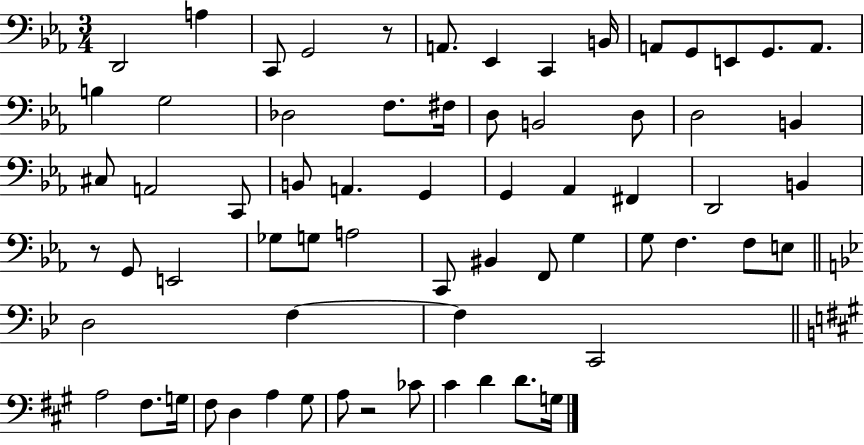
{
  \clef bass
  \numericTimeSignature
  \time 3/4
  \key ees \major
  d,2 a4 | c,8 g,2 r8 | a,8. ees,4 c,4 b,16 | a,8 g,8 e,8 g,8. a,8. | \break b4 g2 | des2 f8. fis16 | d8 b,2 d8 | d2 b,4 | \break cis8 a,2 c,8 | b,8 a,4. g,4 | g,4 aes,4 fis,4 | d,2 b,4 | \break r8 g,8 e,2 | ges8 g8 a2 | c,8 bis,4 f,8 g4 | g8 f4. f8 e8 | \break \bar "||" \break \key bes \major d2 f4~ | f4 c,2 | \bar "||" \break \key a \major a2 fis8. g16 | fis8 d4 a4 gis8 | a8 r2 ces'8 | cis'4 d'4 d'8. g16 | \break \bar "|."
}